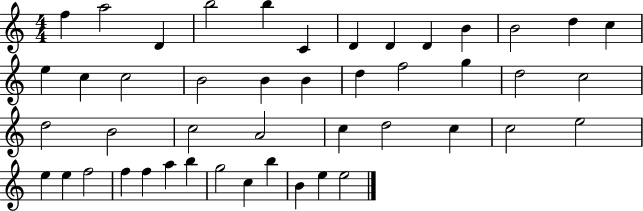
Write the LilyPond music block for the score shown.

{
  \clef treble
  \numericTimeSignature
  \time 4/4
  \key c \major
  f''4 a''2 d'4 | b''2 b''4 c'4 | d'4 d'4 d'4 b'4 | b'2 d''4 c''4 | \break e''4 c''4 c''2 | b'2 b'4 b'4 | d''4 f''2 g''4 | d''2 c''2 | \break d''2 b'2 | c''2 a'2 | c''4 d''2 c''4 | c''2 e''2 | \break e''4 e''4 f''2 | f''4 f''4 a''4 b''4 | g''2 c''4 b''4 | b'4 e''4 e''2 | \break \bar "|."
}